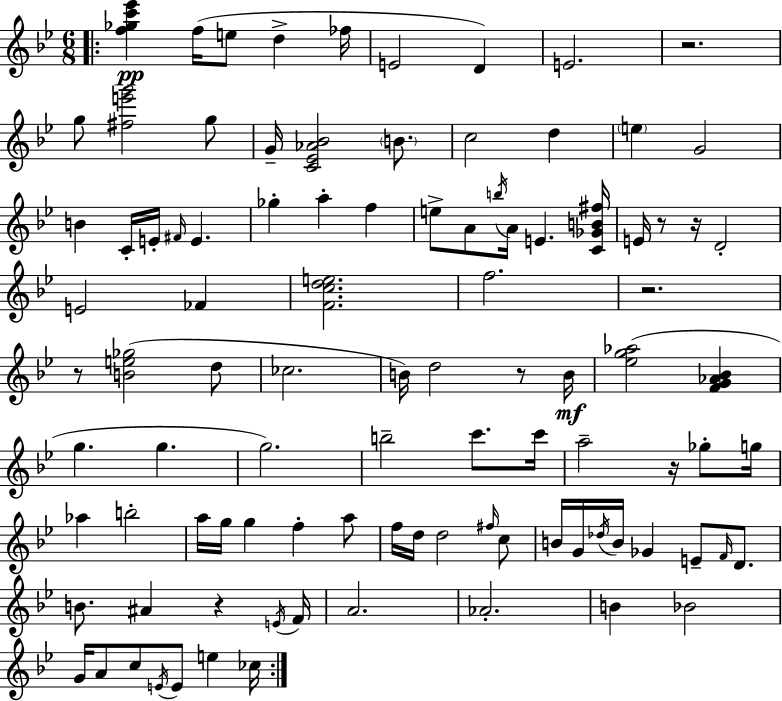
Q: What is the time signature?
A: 6/8